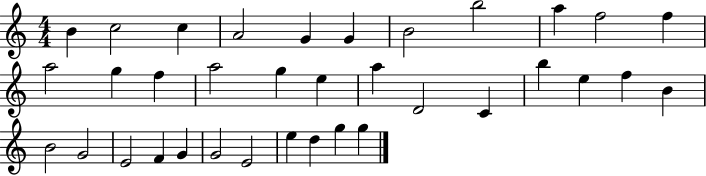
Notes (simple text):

B4/q C5/h C5/q A4/h G4/q G4/q B4/h B5/h A5/q F5/h F5/q A5/h G5/q F5/q A5/h G5/q E5/q A5/q D4/h C4/q B5/q E5/q F5/q B4/q B4/h G4/h E4/h F4/q G4/q G4/h E4/h E5/q D5/q G5/q G5/q